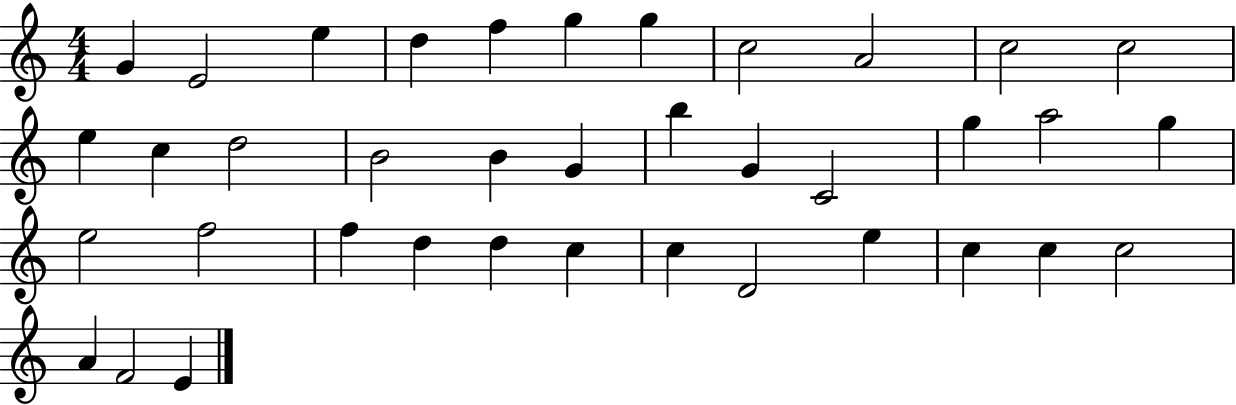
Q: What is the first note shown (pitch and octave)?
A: G4